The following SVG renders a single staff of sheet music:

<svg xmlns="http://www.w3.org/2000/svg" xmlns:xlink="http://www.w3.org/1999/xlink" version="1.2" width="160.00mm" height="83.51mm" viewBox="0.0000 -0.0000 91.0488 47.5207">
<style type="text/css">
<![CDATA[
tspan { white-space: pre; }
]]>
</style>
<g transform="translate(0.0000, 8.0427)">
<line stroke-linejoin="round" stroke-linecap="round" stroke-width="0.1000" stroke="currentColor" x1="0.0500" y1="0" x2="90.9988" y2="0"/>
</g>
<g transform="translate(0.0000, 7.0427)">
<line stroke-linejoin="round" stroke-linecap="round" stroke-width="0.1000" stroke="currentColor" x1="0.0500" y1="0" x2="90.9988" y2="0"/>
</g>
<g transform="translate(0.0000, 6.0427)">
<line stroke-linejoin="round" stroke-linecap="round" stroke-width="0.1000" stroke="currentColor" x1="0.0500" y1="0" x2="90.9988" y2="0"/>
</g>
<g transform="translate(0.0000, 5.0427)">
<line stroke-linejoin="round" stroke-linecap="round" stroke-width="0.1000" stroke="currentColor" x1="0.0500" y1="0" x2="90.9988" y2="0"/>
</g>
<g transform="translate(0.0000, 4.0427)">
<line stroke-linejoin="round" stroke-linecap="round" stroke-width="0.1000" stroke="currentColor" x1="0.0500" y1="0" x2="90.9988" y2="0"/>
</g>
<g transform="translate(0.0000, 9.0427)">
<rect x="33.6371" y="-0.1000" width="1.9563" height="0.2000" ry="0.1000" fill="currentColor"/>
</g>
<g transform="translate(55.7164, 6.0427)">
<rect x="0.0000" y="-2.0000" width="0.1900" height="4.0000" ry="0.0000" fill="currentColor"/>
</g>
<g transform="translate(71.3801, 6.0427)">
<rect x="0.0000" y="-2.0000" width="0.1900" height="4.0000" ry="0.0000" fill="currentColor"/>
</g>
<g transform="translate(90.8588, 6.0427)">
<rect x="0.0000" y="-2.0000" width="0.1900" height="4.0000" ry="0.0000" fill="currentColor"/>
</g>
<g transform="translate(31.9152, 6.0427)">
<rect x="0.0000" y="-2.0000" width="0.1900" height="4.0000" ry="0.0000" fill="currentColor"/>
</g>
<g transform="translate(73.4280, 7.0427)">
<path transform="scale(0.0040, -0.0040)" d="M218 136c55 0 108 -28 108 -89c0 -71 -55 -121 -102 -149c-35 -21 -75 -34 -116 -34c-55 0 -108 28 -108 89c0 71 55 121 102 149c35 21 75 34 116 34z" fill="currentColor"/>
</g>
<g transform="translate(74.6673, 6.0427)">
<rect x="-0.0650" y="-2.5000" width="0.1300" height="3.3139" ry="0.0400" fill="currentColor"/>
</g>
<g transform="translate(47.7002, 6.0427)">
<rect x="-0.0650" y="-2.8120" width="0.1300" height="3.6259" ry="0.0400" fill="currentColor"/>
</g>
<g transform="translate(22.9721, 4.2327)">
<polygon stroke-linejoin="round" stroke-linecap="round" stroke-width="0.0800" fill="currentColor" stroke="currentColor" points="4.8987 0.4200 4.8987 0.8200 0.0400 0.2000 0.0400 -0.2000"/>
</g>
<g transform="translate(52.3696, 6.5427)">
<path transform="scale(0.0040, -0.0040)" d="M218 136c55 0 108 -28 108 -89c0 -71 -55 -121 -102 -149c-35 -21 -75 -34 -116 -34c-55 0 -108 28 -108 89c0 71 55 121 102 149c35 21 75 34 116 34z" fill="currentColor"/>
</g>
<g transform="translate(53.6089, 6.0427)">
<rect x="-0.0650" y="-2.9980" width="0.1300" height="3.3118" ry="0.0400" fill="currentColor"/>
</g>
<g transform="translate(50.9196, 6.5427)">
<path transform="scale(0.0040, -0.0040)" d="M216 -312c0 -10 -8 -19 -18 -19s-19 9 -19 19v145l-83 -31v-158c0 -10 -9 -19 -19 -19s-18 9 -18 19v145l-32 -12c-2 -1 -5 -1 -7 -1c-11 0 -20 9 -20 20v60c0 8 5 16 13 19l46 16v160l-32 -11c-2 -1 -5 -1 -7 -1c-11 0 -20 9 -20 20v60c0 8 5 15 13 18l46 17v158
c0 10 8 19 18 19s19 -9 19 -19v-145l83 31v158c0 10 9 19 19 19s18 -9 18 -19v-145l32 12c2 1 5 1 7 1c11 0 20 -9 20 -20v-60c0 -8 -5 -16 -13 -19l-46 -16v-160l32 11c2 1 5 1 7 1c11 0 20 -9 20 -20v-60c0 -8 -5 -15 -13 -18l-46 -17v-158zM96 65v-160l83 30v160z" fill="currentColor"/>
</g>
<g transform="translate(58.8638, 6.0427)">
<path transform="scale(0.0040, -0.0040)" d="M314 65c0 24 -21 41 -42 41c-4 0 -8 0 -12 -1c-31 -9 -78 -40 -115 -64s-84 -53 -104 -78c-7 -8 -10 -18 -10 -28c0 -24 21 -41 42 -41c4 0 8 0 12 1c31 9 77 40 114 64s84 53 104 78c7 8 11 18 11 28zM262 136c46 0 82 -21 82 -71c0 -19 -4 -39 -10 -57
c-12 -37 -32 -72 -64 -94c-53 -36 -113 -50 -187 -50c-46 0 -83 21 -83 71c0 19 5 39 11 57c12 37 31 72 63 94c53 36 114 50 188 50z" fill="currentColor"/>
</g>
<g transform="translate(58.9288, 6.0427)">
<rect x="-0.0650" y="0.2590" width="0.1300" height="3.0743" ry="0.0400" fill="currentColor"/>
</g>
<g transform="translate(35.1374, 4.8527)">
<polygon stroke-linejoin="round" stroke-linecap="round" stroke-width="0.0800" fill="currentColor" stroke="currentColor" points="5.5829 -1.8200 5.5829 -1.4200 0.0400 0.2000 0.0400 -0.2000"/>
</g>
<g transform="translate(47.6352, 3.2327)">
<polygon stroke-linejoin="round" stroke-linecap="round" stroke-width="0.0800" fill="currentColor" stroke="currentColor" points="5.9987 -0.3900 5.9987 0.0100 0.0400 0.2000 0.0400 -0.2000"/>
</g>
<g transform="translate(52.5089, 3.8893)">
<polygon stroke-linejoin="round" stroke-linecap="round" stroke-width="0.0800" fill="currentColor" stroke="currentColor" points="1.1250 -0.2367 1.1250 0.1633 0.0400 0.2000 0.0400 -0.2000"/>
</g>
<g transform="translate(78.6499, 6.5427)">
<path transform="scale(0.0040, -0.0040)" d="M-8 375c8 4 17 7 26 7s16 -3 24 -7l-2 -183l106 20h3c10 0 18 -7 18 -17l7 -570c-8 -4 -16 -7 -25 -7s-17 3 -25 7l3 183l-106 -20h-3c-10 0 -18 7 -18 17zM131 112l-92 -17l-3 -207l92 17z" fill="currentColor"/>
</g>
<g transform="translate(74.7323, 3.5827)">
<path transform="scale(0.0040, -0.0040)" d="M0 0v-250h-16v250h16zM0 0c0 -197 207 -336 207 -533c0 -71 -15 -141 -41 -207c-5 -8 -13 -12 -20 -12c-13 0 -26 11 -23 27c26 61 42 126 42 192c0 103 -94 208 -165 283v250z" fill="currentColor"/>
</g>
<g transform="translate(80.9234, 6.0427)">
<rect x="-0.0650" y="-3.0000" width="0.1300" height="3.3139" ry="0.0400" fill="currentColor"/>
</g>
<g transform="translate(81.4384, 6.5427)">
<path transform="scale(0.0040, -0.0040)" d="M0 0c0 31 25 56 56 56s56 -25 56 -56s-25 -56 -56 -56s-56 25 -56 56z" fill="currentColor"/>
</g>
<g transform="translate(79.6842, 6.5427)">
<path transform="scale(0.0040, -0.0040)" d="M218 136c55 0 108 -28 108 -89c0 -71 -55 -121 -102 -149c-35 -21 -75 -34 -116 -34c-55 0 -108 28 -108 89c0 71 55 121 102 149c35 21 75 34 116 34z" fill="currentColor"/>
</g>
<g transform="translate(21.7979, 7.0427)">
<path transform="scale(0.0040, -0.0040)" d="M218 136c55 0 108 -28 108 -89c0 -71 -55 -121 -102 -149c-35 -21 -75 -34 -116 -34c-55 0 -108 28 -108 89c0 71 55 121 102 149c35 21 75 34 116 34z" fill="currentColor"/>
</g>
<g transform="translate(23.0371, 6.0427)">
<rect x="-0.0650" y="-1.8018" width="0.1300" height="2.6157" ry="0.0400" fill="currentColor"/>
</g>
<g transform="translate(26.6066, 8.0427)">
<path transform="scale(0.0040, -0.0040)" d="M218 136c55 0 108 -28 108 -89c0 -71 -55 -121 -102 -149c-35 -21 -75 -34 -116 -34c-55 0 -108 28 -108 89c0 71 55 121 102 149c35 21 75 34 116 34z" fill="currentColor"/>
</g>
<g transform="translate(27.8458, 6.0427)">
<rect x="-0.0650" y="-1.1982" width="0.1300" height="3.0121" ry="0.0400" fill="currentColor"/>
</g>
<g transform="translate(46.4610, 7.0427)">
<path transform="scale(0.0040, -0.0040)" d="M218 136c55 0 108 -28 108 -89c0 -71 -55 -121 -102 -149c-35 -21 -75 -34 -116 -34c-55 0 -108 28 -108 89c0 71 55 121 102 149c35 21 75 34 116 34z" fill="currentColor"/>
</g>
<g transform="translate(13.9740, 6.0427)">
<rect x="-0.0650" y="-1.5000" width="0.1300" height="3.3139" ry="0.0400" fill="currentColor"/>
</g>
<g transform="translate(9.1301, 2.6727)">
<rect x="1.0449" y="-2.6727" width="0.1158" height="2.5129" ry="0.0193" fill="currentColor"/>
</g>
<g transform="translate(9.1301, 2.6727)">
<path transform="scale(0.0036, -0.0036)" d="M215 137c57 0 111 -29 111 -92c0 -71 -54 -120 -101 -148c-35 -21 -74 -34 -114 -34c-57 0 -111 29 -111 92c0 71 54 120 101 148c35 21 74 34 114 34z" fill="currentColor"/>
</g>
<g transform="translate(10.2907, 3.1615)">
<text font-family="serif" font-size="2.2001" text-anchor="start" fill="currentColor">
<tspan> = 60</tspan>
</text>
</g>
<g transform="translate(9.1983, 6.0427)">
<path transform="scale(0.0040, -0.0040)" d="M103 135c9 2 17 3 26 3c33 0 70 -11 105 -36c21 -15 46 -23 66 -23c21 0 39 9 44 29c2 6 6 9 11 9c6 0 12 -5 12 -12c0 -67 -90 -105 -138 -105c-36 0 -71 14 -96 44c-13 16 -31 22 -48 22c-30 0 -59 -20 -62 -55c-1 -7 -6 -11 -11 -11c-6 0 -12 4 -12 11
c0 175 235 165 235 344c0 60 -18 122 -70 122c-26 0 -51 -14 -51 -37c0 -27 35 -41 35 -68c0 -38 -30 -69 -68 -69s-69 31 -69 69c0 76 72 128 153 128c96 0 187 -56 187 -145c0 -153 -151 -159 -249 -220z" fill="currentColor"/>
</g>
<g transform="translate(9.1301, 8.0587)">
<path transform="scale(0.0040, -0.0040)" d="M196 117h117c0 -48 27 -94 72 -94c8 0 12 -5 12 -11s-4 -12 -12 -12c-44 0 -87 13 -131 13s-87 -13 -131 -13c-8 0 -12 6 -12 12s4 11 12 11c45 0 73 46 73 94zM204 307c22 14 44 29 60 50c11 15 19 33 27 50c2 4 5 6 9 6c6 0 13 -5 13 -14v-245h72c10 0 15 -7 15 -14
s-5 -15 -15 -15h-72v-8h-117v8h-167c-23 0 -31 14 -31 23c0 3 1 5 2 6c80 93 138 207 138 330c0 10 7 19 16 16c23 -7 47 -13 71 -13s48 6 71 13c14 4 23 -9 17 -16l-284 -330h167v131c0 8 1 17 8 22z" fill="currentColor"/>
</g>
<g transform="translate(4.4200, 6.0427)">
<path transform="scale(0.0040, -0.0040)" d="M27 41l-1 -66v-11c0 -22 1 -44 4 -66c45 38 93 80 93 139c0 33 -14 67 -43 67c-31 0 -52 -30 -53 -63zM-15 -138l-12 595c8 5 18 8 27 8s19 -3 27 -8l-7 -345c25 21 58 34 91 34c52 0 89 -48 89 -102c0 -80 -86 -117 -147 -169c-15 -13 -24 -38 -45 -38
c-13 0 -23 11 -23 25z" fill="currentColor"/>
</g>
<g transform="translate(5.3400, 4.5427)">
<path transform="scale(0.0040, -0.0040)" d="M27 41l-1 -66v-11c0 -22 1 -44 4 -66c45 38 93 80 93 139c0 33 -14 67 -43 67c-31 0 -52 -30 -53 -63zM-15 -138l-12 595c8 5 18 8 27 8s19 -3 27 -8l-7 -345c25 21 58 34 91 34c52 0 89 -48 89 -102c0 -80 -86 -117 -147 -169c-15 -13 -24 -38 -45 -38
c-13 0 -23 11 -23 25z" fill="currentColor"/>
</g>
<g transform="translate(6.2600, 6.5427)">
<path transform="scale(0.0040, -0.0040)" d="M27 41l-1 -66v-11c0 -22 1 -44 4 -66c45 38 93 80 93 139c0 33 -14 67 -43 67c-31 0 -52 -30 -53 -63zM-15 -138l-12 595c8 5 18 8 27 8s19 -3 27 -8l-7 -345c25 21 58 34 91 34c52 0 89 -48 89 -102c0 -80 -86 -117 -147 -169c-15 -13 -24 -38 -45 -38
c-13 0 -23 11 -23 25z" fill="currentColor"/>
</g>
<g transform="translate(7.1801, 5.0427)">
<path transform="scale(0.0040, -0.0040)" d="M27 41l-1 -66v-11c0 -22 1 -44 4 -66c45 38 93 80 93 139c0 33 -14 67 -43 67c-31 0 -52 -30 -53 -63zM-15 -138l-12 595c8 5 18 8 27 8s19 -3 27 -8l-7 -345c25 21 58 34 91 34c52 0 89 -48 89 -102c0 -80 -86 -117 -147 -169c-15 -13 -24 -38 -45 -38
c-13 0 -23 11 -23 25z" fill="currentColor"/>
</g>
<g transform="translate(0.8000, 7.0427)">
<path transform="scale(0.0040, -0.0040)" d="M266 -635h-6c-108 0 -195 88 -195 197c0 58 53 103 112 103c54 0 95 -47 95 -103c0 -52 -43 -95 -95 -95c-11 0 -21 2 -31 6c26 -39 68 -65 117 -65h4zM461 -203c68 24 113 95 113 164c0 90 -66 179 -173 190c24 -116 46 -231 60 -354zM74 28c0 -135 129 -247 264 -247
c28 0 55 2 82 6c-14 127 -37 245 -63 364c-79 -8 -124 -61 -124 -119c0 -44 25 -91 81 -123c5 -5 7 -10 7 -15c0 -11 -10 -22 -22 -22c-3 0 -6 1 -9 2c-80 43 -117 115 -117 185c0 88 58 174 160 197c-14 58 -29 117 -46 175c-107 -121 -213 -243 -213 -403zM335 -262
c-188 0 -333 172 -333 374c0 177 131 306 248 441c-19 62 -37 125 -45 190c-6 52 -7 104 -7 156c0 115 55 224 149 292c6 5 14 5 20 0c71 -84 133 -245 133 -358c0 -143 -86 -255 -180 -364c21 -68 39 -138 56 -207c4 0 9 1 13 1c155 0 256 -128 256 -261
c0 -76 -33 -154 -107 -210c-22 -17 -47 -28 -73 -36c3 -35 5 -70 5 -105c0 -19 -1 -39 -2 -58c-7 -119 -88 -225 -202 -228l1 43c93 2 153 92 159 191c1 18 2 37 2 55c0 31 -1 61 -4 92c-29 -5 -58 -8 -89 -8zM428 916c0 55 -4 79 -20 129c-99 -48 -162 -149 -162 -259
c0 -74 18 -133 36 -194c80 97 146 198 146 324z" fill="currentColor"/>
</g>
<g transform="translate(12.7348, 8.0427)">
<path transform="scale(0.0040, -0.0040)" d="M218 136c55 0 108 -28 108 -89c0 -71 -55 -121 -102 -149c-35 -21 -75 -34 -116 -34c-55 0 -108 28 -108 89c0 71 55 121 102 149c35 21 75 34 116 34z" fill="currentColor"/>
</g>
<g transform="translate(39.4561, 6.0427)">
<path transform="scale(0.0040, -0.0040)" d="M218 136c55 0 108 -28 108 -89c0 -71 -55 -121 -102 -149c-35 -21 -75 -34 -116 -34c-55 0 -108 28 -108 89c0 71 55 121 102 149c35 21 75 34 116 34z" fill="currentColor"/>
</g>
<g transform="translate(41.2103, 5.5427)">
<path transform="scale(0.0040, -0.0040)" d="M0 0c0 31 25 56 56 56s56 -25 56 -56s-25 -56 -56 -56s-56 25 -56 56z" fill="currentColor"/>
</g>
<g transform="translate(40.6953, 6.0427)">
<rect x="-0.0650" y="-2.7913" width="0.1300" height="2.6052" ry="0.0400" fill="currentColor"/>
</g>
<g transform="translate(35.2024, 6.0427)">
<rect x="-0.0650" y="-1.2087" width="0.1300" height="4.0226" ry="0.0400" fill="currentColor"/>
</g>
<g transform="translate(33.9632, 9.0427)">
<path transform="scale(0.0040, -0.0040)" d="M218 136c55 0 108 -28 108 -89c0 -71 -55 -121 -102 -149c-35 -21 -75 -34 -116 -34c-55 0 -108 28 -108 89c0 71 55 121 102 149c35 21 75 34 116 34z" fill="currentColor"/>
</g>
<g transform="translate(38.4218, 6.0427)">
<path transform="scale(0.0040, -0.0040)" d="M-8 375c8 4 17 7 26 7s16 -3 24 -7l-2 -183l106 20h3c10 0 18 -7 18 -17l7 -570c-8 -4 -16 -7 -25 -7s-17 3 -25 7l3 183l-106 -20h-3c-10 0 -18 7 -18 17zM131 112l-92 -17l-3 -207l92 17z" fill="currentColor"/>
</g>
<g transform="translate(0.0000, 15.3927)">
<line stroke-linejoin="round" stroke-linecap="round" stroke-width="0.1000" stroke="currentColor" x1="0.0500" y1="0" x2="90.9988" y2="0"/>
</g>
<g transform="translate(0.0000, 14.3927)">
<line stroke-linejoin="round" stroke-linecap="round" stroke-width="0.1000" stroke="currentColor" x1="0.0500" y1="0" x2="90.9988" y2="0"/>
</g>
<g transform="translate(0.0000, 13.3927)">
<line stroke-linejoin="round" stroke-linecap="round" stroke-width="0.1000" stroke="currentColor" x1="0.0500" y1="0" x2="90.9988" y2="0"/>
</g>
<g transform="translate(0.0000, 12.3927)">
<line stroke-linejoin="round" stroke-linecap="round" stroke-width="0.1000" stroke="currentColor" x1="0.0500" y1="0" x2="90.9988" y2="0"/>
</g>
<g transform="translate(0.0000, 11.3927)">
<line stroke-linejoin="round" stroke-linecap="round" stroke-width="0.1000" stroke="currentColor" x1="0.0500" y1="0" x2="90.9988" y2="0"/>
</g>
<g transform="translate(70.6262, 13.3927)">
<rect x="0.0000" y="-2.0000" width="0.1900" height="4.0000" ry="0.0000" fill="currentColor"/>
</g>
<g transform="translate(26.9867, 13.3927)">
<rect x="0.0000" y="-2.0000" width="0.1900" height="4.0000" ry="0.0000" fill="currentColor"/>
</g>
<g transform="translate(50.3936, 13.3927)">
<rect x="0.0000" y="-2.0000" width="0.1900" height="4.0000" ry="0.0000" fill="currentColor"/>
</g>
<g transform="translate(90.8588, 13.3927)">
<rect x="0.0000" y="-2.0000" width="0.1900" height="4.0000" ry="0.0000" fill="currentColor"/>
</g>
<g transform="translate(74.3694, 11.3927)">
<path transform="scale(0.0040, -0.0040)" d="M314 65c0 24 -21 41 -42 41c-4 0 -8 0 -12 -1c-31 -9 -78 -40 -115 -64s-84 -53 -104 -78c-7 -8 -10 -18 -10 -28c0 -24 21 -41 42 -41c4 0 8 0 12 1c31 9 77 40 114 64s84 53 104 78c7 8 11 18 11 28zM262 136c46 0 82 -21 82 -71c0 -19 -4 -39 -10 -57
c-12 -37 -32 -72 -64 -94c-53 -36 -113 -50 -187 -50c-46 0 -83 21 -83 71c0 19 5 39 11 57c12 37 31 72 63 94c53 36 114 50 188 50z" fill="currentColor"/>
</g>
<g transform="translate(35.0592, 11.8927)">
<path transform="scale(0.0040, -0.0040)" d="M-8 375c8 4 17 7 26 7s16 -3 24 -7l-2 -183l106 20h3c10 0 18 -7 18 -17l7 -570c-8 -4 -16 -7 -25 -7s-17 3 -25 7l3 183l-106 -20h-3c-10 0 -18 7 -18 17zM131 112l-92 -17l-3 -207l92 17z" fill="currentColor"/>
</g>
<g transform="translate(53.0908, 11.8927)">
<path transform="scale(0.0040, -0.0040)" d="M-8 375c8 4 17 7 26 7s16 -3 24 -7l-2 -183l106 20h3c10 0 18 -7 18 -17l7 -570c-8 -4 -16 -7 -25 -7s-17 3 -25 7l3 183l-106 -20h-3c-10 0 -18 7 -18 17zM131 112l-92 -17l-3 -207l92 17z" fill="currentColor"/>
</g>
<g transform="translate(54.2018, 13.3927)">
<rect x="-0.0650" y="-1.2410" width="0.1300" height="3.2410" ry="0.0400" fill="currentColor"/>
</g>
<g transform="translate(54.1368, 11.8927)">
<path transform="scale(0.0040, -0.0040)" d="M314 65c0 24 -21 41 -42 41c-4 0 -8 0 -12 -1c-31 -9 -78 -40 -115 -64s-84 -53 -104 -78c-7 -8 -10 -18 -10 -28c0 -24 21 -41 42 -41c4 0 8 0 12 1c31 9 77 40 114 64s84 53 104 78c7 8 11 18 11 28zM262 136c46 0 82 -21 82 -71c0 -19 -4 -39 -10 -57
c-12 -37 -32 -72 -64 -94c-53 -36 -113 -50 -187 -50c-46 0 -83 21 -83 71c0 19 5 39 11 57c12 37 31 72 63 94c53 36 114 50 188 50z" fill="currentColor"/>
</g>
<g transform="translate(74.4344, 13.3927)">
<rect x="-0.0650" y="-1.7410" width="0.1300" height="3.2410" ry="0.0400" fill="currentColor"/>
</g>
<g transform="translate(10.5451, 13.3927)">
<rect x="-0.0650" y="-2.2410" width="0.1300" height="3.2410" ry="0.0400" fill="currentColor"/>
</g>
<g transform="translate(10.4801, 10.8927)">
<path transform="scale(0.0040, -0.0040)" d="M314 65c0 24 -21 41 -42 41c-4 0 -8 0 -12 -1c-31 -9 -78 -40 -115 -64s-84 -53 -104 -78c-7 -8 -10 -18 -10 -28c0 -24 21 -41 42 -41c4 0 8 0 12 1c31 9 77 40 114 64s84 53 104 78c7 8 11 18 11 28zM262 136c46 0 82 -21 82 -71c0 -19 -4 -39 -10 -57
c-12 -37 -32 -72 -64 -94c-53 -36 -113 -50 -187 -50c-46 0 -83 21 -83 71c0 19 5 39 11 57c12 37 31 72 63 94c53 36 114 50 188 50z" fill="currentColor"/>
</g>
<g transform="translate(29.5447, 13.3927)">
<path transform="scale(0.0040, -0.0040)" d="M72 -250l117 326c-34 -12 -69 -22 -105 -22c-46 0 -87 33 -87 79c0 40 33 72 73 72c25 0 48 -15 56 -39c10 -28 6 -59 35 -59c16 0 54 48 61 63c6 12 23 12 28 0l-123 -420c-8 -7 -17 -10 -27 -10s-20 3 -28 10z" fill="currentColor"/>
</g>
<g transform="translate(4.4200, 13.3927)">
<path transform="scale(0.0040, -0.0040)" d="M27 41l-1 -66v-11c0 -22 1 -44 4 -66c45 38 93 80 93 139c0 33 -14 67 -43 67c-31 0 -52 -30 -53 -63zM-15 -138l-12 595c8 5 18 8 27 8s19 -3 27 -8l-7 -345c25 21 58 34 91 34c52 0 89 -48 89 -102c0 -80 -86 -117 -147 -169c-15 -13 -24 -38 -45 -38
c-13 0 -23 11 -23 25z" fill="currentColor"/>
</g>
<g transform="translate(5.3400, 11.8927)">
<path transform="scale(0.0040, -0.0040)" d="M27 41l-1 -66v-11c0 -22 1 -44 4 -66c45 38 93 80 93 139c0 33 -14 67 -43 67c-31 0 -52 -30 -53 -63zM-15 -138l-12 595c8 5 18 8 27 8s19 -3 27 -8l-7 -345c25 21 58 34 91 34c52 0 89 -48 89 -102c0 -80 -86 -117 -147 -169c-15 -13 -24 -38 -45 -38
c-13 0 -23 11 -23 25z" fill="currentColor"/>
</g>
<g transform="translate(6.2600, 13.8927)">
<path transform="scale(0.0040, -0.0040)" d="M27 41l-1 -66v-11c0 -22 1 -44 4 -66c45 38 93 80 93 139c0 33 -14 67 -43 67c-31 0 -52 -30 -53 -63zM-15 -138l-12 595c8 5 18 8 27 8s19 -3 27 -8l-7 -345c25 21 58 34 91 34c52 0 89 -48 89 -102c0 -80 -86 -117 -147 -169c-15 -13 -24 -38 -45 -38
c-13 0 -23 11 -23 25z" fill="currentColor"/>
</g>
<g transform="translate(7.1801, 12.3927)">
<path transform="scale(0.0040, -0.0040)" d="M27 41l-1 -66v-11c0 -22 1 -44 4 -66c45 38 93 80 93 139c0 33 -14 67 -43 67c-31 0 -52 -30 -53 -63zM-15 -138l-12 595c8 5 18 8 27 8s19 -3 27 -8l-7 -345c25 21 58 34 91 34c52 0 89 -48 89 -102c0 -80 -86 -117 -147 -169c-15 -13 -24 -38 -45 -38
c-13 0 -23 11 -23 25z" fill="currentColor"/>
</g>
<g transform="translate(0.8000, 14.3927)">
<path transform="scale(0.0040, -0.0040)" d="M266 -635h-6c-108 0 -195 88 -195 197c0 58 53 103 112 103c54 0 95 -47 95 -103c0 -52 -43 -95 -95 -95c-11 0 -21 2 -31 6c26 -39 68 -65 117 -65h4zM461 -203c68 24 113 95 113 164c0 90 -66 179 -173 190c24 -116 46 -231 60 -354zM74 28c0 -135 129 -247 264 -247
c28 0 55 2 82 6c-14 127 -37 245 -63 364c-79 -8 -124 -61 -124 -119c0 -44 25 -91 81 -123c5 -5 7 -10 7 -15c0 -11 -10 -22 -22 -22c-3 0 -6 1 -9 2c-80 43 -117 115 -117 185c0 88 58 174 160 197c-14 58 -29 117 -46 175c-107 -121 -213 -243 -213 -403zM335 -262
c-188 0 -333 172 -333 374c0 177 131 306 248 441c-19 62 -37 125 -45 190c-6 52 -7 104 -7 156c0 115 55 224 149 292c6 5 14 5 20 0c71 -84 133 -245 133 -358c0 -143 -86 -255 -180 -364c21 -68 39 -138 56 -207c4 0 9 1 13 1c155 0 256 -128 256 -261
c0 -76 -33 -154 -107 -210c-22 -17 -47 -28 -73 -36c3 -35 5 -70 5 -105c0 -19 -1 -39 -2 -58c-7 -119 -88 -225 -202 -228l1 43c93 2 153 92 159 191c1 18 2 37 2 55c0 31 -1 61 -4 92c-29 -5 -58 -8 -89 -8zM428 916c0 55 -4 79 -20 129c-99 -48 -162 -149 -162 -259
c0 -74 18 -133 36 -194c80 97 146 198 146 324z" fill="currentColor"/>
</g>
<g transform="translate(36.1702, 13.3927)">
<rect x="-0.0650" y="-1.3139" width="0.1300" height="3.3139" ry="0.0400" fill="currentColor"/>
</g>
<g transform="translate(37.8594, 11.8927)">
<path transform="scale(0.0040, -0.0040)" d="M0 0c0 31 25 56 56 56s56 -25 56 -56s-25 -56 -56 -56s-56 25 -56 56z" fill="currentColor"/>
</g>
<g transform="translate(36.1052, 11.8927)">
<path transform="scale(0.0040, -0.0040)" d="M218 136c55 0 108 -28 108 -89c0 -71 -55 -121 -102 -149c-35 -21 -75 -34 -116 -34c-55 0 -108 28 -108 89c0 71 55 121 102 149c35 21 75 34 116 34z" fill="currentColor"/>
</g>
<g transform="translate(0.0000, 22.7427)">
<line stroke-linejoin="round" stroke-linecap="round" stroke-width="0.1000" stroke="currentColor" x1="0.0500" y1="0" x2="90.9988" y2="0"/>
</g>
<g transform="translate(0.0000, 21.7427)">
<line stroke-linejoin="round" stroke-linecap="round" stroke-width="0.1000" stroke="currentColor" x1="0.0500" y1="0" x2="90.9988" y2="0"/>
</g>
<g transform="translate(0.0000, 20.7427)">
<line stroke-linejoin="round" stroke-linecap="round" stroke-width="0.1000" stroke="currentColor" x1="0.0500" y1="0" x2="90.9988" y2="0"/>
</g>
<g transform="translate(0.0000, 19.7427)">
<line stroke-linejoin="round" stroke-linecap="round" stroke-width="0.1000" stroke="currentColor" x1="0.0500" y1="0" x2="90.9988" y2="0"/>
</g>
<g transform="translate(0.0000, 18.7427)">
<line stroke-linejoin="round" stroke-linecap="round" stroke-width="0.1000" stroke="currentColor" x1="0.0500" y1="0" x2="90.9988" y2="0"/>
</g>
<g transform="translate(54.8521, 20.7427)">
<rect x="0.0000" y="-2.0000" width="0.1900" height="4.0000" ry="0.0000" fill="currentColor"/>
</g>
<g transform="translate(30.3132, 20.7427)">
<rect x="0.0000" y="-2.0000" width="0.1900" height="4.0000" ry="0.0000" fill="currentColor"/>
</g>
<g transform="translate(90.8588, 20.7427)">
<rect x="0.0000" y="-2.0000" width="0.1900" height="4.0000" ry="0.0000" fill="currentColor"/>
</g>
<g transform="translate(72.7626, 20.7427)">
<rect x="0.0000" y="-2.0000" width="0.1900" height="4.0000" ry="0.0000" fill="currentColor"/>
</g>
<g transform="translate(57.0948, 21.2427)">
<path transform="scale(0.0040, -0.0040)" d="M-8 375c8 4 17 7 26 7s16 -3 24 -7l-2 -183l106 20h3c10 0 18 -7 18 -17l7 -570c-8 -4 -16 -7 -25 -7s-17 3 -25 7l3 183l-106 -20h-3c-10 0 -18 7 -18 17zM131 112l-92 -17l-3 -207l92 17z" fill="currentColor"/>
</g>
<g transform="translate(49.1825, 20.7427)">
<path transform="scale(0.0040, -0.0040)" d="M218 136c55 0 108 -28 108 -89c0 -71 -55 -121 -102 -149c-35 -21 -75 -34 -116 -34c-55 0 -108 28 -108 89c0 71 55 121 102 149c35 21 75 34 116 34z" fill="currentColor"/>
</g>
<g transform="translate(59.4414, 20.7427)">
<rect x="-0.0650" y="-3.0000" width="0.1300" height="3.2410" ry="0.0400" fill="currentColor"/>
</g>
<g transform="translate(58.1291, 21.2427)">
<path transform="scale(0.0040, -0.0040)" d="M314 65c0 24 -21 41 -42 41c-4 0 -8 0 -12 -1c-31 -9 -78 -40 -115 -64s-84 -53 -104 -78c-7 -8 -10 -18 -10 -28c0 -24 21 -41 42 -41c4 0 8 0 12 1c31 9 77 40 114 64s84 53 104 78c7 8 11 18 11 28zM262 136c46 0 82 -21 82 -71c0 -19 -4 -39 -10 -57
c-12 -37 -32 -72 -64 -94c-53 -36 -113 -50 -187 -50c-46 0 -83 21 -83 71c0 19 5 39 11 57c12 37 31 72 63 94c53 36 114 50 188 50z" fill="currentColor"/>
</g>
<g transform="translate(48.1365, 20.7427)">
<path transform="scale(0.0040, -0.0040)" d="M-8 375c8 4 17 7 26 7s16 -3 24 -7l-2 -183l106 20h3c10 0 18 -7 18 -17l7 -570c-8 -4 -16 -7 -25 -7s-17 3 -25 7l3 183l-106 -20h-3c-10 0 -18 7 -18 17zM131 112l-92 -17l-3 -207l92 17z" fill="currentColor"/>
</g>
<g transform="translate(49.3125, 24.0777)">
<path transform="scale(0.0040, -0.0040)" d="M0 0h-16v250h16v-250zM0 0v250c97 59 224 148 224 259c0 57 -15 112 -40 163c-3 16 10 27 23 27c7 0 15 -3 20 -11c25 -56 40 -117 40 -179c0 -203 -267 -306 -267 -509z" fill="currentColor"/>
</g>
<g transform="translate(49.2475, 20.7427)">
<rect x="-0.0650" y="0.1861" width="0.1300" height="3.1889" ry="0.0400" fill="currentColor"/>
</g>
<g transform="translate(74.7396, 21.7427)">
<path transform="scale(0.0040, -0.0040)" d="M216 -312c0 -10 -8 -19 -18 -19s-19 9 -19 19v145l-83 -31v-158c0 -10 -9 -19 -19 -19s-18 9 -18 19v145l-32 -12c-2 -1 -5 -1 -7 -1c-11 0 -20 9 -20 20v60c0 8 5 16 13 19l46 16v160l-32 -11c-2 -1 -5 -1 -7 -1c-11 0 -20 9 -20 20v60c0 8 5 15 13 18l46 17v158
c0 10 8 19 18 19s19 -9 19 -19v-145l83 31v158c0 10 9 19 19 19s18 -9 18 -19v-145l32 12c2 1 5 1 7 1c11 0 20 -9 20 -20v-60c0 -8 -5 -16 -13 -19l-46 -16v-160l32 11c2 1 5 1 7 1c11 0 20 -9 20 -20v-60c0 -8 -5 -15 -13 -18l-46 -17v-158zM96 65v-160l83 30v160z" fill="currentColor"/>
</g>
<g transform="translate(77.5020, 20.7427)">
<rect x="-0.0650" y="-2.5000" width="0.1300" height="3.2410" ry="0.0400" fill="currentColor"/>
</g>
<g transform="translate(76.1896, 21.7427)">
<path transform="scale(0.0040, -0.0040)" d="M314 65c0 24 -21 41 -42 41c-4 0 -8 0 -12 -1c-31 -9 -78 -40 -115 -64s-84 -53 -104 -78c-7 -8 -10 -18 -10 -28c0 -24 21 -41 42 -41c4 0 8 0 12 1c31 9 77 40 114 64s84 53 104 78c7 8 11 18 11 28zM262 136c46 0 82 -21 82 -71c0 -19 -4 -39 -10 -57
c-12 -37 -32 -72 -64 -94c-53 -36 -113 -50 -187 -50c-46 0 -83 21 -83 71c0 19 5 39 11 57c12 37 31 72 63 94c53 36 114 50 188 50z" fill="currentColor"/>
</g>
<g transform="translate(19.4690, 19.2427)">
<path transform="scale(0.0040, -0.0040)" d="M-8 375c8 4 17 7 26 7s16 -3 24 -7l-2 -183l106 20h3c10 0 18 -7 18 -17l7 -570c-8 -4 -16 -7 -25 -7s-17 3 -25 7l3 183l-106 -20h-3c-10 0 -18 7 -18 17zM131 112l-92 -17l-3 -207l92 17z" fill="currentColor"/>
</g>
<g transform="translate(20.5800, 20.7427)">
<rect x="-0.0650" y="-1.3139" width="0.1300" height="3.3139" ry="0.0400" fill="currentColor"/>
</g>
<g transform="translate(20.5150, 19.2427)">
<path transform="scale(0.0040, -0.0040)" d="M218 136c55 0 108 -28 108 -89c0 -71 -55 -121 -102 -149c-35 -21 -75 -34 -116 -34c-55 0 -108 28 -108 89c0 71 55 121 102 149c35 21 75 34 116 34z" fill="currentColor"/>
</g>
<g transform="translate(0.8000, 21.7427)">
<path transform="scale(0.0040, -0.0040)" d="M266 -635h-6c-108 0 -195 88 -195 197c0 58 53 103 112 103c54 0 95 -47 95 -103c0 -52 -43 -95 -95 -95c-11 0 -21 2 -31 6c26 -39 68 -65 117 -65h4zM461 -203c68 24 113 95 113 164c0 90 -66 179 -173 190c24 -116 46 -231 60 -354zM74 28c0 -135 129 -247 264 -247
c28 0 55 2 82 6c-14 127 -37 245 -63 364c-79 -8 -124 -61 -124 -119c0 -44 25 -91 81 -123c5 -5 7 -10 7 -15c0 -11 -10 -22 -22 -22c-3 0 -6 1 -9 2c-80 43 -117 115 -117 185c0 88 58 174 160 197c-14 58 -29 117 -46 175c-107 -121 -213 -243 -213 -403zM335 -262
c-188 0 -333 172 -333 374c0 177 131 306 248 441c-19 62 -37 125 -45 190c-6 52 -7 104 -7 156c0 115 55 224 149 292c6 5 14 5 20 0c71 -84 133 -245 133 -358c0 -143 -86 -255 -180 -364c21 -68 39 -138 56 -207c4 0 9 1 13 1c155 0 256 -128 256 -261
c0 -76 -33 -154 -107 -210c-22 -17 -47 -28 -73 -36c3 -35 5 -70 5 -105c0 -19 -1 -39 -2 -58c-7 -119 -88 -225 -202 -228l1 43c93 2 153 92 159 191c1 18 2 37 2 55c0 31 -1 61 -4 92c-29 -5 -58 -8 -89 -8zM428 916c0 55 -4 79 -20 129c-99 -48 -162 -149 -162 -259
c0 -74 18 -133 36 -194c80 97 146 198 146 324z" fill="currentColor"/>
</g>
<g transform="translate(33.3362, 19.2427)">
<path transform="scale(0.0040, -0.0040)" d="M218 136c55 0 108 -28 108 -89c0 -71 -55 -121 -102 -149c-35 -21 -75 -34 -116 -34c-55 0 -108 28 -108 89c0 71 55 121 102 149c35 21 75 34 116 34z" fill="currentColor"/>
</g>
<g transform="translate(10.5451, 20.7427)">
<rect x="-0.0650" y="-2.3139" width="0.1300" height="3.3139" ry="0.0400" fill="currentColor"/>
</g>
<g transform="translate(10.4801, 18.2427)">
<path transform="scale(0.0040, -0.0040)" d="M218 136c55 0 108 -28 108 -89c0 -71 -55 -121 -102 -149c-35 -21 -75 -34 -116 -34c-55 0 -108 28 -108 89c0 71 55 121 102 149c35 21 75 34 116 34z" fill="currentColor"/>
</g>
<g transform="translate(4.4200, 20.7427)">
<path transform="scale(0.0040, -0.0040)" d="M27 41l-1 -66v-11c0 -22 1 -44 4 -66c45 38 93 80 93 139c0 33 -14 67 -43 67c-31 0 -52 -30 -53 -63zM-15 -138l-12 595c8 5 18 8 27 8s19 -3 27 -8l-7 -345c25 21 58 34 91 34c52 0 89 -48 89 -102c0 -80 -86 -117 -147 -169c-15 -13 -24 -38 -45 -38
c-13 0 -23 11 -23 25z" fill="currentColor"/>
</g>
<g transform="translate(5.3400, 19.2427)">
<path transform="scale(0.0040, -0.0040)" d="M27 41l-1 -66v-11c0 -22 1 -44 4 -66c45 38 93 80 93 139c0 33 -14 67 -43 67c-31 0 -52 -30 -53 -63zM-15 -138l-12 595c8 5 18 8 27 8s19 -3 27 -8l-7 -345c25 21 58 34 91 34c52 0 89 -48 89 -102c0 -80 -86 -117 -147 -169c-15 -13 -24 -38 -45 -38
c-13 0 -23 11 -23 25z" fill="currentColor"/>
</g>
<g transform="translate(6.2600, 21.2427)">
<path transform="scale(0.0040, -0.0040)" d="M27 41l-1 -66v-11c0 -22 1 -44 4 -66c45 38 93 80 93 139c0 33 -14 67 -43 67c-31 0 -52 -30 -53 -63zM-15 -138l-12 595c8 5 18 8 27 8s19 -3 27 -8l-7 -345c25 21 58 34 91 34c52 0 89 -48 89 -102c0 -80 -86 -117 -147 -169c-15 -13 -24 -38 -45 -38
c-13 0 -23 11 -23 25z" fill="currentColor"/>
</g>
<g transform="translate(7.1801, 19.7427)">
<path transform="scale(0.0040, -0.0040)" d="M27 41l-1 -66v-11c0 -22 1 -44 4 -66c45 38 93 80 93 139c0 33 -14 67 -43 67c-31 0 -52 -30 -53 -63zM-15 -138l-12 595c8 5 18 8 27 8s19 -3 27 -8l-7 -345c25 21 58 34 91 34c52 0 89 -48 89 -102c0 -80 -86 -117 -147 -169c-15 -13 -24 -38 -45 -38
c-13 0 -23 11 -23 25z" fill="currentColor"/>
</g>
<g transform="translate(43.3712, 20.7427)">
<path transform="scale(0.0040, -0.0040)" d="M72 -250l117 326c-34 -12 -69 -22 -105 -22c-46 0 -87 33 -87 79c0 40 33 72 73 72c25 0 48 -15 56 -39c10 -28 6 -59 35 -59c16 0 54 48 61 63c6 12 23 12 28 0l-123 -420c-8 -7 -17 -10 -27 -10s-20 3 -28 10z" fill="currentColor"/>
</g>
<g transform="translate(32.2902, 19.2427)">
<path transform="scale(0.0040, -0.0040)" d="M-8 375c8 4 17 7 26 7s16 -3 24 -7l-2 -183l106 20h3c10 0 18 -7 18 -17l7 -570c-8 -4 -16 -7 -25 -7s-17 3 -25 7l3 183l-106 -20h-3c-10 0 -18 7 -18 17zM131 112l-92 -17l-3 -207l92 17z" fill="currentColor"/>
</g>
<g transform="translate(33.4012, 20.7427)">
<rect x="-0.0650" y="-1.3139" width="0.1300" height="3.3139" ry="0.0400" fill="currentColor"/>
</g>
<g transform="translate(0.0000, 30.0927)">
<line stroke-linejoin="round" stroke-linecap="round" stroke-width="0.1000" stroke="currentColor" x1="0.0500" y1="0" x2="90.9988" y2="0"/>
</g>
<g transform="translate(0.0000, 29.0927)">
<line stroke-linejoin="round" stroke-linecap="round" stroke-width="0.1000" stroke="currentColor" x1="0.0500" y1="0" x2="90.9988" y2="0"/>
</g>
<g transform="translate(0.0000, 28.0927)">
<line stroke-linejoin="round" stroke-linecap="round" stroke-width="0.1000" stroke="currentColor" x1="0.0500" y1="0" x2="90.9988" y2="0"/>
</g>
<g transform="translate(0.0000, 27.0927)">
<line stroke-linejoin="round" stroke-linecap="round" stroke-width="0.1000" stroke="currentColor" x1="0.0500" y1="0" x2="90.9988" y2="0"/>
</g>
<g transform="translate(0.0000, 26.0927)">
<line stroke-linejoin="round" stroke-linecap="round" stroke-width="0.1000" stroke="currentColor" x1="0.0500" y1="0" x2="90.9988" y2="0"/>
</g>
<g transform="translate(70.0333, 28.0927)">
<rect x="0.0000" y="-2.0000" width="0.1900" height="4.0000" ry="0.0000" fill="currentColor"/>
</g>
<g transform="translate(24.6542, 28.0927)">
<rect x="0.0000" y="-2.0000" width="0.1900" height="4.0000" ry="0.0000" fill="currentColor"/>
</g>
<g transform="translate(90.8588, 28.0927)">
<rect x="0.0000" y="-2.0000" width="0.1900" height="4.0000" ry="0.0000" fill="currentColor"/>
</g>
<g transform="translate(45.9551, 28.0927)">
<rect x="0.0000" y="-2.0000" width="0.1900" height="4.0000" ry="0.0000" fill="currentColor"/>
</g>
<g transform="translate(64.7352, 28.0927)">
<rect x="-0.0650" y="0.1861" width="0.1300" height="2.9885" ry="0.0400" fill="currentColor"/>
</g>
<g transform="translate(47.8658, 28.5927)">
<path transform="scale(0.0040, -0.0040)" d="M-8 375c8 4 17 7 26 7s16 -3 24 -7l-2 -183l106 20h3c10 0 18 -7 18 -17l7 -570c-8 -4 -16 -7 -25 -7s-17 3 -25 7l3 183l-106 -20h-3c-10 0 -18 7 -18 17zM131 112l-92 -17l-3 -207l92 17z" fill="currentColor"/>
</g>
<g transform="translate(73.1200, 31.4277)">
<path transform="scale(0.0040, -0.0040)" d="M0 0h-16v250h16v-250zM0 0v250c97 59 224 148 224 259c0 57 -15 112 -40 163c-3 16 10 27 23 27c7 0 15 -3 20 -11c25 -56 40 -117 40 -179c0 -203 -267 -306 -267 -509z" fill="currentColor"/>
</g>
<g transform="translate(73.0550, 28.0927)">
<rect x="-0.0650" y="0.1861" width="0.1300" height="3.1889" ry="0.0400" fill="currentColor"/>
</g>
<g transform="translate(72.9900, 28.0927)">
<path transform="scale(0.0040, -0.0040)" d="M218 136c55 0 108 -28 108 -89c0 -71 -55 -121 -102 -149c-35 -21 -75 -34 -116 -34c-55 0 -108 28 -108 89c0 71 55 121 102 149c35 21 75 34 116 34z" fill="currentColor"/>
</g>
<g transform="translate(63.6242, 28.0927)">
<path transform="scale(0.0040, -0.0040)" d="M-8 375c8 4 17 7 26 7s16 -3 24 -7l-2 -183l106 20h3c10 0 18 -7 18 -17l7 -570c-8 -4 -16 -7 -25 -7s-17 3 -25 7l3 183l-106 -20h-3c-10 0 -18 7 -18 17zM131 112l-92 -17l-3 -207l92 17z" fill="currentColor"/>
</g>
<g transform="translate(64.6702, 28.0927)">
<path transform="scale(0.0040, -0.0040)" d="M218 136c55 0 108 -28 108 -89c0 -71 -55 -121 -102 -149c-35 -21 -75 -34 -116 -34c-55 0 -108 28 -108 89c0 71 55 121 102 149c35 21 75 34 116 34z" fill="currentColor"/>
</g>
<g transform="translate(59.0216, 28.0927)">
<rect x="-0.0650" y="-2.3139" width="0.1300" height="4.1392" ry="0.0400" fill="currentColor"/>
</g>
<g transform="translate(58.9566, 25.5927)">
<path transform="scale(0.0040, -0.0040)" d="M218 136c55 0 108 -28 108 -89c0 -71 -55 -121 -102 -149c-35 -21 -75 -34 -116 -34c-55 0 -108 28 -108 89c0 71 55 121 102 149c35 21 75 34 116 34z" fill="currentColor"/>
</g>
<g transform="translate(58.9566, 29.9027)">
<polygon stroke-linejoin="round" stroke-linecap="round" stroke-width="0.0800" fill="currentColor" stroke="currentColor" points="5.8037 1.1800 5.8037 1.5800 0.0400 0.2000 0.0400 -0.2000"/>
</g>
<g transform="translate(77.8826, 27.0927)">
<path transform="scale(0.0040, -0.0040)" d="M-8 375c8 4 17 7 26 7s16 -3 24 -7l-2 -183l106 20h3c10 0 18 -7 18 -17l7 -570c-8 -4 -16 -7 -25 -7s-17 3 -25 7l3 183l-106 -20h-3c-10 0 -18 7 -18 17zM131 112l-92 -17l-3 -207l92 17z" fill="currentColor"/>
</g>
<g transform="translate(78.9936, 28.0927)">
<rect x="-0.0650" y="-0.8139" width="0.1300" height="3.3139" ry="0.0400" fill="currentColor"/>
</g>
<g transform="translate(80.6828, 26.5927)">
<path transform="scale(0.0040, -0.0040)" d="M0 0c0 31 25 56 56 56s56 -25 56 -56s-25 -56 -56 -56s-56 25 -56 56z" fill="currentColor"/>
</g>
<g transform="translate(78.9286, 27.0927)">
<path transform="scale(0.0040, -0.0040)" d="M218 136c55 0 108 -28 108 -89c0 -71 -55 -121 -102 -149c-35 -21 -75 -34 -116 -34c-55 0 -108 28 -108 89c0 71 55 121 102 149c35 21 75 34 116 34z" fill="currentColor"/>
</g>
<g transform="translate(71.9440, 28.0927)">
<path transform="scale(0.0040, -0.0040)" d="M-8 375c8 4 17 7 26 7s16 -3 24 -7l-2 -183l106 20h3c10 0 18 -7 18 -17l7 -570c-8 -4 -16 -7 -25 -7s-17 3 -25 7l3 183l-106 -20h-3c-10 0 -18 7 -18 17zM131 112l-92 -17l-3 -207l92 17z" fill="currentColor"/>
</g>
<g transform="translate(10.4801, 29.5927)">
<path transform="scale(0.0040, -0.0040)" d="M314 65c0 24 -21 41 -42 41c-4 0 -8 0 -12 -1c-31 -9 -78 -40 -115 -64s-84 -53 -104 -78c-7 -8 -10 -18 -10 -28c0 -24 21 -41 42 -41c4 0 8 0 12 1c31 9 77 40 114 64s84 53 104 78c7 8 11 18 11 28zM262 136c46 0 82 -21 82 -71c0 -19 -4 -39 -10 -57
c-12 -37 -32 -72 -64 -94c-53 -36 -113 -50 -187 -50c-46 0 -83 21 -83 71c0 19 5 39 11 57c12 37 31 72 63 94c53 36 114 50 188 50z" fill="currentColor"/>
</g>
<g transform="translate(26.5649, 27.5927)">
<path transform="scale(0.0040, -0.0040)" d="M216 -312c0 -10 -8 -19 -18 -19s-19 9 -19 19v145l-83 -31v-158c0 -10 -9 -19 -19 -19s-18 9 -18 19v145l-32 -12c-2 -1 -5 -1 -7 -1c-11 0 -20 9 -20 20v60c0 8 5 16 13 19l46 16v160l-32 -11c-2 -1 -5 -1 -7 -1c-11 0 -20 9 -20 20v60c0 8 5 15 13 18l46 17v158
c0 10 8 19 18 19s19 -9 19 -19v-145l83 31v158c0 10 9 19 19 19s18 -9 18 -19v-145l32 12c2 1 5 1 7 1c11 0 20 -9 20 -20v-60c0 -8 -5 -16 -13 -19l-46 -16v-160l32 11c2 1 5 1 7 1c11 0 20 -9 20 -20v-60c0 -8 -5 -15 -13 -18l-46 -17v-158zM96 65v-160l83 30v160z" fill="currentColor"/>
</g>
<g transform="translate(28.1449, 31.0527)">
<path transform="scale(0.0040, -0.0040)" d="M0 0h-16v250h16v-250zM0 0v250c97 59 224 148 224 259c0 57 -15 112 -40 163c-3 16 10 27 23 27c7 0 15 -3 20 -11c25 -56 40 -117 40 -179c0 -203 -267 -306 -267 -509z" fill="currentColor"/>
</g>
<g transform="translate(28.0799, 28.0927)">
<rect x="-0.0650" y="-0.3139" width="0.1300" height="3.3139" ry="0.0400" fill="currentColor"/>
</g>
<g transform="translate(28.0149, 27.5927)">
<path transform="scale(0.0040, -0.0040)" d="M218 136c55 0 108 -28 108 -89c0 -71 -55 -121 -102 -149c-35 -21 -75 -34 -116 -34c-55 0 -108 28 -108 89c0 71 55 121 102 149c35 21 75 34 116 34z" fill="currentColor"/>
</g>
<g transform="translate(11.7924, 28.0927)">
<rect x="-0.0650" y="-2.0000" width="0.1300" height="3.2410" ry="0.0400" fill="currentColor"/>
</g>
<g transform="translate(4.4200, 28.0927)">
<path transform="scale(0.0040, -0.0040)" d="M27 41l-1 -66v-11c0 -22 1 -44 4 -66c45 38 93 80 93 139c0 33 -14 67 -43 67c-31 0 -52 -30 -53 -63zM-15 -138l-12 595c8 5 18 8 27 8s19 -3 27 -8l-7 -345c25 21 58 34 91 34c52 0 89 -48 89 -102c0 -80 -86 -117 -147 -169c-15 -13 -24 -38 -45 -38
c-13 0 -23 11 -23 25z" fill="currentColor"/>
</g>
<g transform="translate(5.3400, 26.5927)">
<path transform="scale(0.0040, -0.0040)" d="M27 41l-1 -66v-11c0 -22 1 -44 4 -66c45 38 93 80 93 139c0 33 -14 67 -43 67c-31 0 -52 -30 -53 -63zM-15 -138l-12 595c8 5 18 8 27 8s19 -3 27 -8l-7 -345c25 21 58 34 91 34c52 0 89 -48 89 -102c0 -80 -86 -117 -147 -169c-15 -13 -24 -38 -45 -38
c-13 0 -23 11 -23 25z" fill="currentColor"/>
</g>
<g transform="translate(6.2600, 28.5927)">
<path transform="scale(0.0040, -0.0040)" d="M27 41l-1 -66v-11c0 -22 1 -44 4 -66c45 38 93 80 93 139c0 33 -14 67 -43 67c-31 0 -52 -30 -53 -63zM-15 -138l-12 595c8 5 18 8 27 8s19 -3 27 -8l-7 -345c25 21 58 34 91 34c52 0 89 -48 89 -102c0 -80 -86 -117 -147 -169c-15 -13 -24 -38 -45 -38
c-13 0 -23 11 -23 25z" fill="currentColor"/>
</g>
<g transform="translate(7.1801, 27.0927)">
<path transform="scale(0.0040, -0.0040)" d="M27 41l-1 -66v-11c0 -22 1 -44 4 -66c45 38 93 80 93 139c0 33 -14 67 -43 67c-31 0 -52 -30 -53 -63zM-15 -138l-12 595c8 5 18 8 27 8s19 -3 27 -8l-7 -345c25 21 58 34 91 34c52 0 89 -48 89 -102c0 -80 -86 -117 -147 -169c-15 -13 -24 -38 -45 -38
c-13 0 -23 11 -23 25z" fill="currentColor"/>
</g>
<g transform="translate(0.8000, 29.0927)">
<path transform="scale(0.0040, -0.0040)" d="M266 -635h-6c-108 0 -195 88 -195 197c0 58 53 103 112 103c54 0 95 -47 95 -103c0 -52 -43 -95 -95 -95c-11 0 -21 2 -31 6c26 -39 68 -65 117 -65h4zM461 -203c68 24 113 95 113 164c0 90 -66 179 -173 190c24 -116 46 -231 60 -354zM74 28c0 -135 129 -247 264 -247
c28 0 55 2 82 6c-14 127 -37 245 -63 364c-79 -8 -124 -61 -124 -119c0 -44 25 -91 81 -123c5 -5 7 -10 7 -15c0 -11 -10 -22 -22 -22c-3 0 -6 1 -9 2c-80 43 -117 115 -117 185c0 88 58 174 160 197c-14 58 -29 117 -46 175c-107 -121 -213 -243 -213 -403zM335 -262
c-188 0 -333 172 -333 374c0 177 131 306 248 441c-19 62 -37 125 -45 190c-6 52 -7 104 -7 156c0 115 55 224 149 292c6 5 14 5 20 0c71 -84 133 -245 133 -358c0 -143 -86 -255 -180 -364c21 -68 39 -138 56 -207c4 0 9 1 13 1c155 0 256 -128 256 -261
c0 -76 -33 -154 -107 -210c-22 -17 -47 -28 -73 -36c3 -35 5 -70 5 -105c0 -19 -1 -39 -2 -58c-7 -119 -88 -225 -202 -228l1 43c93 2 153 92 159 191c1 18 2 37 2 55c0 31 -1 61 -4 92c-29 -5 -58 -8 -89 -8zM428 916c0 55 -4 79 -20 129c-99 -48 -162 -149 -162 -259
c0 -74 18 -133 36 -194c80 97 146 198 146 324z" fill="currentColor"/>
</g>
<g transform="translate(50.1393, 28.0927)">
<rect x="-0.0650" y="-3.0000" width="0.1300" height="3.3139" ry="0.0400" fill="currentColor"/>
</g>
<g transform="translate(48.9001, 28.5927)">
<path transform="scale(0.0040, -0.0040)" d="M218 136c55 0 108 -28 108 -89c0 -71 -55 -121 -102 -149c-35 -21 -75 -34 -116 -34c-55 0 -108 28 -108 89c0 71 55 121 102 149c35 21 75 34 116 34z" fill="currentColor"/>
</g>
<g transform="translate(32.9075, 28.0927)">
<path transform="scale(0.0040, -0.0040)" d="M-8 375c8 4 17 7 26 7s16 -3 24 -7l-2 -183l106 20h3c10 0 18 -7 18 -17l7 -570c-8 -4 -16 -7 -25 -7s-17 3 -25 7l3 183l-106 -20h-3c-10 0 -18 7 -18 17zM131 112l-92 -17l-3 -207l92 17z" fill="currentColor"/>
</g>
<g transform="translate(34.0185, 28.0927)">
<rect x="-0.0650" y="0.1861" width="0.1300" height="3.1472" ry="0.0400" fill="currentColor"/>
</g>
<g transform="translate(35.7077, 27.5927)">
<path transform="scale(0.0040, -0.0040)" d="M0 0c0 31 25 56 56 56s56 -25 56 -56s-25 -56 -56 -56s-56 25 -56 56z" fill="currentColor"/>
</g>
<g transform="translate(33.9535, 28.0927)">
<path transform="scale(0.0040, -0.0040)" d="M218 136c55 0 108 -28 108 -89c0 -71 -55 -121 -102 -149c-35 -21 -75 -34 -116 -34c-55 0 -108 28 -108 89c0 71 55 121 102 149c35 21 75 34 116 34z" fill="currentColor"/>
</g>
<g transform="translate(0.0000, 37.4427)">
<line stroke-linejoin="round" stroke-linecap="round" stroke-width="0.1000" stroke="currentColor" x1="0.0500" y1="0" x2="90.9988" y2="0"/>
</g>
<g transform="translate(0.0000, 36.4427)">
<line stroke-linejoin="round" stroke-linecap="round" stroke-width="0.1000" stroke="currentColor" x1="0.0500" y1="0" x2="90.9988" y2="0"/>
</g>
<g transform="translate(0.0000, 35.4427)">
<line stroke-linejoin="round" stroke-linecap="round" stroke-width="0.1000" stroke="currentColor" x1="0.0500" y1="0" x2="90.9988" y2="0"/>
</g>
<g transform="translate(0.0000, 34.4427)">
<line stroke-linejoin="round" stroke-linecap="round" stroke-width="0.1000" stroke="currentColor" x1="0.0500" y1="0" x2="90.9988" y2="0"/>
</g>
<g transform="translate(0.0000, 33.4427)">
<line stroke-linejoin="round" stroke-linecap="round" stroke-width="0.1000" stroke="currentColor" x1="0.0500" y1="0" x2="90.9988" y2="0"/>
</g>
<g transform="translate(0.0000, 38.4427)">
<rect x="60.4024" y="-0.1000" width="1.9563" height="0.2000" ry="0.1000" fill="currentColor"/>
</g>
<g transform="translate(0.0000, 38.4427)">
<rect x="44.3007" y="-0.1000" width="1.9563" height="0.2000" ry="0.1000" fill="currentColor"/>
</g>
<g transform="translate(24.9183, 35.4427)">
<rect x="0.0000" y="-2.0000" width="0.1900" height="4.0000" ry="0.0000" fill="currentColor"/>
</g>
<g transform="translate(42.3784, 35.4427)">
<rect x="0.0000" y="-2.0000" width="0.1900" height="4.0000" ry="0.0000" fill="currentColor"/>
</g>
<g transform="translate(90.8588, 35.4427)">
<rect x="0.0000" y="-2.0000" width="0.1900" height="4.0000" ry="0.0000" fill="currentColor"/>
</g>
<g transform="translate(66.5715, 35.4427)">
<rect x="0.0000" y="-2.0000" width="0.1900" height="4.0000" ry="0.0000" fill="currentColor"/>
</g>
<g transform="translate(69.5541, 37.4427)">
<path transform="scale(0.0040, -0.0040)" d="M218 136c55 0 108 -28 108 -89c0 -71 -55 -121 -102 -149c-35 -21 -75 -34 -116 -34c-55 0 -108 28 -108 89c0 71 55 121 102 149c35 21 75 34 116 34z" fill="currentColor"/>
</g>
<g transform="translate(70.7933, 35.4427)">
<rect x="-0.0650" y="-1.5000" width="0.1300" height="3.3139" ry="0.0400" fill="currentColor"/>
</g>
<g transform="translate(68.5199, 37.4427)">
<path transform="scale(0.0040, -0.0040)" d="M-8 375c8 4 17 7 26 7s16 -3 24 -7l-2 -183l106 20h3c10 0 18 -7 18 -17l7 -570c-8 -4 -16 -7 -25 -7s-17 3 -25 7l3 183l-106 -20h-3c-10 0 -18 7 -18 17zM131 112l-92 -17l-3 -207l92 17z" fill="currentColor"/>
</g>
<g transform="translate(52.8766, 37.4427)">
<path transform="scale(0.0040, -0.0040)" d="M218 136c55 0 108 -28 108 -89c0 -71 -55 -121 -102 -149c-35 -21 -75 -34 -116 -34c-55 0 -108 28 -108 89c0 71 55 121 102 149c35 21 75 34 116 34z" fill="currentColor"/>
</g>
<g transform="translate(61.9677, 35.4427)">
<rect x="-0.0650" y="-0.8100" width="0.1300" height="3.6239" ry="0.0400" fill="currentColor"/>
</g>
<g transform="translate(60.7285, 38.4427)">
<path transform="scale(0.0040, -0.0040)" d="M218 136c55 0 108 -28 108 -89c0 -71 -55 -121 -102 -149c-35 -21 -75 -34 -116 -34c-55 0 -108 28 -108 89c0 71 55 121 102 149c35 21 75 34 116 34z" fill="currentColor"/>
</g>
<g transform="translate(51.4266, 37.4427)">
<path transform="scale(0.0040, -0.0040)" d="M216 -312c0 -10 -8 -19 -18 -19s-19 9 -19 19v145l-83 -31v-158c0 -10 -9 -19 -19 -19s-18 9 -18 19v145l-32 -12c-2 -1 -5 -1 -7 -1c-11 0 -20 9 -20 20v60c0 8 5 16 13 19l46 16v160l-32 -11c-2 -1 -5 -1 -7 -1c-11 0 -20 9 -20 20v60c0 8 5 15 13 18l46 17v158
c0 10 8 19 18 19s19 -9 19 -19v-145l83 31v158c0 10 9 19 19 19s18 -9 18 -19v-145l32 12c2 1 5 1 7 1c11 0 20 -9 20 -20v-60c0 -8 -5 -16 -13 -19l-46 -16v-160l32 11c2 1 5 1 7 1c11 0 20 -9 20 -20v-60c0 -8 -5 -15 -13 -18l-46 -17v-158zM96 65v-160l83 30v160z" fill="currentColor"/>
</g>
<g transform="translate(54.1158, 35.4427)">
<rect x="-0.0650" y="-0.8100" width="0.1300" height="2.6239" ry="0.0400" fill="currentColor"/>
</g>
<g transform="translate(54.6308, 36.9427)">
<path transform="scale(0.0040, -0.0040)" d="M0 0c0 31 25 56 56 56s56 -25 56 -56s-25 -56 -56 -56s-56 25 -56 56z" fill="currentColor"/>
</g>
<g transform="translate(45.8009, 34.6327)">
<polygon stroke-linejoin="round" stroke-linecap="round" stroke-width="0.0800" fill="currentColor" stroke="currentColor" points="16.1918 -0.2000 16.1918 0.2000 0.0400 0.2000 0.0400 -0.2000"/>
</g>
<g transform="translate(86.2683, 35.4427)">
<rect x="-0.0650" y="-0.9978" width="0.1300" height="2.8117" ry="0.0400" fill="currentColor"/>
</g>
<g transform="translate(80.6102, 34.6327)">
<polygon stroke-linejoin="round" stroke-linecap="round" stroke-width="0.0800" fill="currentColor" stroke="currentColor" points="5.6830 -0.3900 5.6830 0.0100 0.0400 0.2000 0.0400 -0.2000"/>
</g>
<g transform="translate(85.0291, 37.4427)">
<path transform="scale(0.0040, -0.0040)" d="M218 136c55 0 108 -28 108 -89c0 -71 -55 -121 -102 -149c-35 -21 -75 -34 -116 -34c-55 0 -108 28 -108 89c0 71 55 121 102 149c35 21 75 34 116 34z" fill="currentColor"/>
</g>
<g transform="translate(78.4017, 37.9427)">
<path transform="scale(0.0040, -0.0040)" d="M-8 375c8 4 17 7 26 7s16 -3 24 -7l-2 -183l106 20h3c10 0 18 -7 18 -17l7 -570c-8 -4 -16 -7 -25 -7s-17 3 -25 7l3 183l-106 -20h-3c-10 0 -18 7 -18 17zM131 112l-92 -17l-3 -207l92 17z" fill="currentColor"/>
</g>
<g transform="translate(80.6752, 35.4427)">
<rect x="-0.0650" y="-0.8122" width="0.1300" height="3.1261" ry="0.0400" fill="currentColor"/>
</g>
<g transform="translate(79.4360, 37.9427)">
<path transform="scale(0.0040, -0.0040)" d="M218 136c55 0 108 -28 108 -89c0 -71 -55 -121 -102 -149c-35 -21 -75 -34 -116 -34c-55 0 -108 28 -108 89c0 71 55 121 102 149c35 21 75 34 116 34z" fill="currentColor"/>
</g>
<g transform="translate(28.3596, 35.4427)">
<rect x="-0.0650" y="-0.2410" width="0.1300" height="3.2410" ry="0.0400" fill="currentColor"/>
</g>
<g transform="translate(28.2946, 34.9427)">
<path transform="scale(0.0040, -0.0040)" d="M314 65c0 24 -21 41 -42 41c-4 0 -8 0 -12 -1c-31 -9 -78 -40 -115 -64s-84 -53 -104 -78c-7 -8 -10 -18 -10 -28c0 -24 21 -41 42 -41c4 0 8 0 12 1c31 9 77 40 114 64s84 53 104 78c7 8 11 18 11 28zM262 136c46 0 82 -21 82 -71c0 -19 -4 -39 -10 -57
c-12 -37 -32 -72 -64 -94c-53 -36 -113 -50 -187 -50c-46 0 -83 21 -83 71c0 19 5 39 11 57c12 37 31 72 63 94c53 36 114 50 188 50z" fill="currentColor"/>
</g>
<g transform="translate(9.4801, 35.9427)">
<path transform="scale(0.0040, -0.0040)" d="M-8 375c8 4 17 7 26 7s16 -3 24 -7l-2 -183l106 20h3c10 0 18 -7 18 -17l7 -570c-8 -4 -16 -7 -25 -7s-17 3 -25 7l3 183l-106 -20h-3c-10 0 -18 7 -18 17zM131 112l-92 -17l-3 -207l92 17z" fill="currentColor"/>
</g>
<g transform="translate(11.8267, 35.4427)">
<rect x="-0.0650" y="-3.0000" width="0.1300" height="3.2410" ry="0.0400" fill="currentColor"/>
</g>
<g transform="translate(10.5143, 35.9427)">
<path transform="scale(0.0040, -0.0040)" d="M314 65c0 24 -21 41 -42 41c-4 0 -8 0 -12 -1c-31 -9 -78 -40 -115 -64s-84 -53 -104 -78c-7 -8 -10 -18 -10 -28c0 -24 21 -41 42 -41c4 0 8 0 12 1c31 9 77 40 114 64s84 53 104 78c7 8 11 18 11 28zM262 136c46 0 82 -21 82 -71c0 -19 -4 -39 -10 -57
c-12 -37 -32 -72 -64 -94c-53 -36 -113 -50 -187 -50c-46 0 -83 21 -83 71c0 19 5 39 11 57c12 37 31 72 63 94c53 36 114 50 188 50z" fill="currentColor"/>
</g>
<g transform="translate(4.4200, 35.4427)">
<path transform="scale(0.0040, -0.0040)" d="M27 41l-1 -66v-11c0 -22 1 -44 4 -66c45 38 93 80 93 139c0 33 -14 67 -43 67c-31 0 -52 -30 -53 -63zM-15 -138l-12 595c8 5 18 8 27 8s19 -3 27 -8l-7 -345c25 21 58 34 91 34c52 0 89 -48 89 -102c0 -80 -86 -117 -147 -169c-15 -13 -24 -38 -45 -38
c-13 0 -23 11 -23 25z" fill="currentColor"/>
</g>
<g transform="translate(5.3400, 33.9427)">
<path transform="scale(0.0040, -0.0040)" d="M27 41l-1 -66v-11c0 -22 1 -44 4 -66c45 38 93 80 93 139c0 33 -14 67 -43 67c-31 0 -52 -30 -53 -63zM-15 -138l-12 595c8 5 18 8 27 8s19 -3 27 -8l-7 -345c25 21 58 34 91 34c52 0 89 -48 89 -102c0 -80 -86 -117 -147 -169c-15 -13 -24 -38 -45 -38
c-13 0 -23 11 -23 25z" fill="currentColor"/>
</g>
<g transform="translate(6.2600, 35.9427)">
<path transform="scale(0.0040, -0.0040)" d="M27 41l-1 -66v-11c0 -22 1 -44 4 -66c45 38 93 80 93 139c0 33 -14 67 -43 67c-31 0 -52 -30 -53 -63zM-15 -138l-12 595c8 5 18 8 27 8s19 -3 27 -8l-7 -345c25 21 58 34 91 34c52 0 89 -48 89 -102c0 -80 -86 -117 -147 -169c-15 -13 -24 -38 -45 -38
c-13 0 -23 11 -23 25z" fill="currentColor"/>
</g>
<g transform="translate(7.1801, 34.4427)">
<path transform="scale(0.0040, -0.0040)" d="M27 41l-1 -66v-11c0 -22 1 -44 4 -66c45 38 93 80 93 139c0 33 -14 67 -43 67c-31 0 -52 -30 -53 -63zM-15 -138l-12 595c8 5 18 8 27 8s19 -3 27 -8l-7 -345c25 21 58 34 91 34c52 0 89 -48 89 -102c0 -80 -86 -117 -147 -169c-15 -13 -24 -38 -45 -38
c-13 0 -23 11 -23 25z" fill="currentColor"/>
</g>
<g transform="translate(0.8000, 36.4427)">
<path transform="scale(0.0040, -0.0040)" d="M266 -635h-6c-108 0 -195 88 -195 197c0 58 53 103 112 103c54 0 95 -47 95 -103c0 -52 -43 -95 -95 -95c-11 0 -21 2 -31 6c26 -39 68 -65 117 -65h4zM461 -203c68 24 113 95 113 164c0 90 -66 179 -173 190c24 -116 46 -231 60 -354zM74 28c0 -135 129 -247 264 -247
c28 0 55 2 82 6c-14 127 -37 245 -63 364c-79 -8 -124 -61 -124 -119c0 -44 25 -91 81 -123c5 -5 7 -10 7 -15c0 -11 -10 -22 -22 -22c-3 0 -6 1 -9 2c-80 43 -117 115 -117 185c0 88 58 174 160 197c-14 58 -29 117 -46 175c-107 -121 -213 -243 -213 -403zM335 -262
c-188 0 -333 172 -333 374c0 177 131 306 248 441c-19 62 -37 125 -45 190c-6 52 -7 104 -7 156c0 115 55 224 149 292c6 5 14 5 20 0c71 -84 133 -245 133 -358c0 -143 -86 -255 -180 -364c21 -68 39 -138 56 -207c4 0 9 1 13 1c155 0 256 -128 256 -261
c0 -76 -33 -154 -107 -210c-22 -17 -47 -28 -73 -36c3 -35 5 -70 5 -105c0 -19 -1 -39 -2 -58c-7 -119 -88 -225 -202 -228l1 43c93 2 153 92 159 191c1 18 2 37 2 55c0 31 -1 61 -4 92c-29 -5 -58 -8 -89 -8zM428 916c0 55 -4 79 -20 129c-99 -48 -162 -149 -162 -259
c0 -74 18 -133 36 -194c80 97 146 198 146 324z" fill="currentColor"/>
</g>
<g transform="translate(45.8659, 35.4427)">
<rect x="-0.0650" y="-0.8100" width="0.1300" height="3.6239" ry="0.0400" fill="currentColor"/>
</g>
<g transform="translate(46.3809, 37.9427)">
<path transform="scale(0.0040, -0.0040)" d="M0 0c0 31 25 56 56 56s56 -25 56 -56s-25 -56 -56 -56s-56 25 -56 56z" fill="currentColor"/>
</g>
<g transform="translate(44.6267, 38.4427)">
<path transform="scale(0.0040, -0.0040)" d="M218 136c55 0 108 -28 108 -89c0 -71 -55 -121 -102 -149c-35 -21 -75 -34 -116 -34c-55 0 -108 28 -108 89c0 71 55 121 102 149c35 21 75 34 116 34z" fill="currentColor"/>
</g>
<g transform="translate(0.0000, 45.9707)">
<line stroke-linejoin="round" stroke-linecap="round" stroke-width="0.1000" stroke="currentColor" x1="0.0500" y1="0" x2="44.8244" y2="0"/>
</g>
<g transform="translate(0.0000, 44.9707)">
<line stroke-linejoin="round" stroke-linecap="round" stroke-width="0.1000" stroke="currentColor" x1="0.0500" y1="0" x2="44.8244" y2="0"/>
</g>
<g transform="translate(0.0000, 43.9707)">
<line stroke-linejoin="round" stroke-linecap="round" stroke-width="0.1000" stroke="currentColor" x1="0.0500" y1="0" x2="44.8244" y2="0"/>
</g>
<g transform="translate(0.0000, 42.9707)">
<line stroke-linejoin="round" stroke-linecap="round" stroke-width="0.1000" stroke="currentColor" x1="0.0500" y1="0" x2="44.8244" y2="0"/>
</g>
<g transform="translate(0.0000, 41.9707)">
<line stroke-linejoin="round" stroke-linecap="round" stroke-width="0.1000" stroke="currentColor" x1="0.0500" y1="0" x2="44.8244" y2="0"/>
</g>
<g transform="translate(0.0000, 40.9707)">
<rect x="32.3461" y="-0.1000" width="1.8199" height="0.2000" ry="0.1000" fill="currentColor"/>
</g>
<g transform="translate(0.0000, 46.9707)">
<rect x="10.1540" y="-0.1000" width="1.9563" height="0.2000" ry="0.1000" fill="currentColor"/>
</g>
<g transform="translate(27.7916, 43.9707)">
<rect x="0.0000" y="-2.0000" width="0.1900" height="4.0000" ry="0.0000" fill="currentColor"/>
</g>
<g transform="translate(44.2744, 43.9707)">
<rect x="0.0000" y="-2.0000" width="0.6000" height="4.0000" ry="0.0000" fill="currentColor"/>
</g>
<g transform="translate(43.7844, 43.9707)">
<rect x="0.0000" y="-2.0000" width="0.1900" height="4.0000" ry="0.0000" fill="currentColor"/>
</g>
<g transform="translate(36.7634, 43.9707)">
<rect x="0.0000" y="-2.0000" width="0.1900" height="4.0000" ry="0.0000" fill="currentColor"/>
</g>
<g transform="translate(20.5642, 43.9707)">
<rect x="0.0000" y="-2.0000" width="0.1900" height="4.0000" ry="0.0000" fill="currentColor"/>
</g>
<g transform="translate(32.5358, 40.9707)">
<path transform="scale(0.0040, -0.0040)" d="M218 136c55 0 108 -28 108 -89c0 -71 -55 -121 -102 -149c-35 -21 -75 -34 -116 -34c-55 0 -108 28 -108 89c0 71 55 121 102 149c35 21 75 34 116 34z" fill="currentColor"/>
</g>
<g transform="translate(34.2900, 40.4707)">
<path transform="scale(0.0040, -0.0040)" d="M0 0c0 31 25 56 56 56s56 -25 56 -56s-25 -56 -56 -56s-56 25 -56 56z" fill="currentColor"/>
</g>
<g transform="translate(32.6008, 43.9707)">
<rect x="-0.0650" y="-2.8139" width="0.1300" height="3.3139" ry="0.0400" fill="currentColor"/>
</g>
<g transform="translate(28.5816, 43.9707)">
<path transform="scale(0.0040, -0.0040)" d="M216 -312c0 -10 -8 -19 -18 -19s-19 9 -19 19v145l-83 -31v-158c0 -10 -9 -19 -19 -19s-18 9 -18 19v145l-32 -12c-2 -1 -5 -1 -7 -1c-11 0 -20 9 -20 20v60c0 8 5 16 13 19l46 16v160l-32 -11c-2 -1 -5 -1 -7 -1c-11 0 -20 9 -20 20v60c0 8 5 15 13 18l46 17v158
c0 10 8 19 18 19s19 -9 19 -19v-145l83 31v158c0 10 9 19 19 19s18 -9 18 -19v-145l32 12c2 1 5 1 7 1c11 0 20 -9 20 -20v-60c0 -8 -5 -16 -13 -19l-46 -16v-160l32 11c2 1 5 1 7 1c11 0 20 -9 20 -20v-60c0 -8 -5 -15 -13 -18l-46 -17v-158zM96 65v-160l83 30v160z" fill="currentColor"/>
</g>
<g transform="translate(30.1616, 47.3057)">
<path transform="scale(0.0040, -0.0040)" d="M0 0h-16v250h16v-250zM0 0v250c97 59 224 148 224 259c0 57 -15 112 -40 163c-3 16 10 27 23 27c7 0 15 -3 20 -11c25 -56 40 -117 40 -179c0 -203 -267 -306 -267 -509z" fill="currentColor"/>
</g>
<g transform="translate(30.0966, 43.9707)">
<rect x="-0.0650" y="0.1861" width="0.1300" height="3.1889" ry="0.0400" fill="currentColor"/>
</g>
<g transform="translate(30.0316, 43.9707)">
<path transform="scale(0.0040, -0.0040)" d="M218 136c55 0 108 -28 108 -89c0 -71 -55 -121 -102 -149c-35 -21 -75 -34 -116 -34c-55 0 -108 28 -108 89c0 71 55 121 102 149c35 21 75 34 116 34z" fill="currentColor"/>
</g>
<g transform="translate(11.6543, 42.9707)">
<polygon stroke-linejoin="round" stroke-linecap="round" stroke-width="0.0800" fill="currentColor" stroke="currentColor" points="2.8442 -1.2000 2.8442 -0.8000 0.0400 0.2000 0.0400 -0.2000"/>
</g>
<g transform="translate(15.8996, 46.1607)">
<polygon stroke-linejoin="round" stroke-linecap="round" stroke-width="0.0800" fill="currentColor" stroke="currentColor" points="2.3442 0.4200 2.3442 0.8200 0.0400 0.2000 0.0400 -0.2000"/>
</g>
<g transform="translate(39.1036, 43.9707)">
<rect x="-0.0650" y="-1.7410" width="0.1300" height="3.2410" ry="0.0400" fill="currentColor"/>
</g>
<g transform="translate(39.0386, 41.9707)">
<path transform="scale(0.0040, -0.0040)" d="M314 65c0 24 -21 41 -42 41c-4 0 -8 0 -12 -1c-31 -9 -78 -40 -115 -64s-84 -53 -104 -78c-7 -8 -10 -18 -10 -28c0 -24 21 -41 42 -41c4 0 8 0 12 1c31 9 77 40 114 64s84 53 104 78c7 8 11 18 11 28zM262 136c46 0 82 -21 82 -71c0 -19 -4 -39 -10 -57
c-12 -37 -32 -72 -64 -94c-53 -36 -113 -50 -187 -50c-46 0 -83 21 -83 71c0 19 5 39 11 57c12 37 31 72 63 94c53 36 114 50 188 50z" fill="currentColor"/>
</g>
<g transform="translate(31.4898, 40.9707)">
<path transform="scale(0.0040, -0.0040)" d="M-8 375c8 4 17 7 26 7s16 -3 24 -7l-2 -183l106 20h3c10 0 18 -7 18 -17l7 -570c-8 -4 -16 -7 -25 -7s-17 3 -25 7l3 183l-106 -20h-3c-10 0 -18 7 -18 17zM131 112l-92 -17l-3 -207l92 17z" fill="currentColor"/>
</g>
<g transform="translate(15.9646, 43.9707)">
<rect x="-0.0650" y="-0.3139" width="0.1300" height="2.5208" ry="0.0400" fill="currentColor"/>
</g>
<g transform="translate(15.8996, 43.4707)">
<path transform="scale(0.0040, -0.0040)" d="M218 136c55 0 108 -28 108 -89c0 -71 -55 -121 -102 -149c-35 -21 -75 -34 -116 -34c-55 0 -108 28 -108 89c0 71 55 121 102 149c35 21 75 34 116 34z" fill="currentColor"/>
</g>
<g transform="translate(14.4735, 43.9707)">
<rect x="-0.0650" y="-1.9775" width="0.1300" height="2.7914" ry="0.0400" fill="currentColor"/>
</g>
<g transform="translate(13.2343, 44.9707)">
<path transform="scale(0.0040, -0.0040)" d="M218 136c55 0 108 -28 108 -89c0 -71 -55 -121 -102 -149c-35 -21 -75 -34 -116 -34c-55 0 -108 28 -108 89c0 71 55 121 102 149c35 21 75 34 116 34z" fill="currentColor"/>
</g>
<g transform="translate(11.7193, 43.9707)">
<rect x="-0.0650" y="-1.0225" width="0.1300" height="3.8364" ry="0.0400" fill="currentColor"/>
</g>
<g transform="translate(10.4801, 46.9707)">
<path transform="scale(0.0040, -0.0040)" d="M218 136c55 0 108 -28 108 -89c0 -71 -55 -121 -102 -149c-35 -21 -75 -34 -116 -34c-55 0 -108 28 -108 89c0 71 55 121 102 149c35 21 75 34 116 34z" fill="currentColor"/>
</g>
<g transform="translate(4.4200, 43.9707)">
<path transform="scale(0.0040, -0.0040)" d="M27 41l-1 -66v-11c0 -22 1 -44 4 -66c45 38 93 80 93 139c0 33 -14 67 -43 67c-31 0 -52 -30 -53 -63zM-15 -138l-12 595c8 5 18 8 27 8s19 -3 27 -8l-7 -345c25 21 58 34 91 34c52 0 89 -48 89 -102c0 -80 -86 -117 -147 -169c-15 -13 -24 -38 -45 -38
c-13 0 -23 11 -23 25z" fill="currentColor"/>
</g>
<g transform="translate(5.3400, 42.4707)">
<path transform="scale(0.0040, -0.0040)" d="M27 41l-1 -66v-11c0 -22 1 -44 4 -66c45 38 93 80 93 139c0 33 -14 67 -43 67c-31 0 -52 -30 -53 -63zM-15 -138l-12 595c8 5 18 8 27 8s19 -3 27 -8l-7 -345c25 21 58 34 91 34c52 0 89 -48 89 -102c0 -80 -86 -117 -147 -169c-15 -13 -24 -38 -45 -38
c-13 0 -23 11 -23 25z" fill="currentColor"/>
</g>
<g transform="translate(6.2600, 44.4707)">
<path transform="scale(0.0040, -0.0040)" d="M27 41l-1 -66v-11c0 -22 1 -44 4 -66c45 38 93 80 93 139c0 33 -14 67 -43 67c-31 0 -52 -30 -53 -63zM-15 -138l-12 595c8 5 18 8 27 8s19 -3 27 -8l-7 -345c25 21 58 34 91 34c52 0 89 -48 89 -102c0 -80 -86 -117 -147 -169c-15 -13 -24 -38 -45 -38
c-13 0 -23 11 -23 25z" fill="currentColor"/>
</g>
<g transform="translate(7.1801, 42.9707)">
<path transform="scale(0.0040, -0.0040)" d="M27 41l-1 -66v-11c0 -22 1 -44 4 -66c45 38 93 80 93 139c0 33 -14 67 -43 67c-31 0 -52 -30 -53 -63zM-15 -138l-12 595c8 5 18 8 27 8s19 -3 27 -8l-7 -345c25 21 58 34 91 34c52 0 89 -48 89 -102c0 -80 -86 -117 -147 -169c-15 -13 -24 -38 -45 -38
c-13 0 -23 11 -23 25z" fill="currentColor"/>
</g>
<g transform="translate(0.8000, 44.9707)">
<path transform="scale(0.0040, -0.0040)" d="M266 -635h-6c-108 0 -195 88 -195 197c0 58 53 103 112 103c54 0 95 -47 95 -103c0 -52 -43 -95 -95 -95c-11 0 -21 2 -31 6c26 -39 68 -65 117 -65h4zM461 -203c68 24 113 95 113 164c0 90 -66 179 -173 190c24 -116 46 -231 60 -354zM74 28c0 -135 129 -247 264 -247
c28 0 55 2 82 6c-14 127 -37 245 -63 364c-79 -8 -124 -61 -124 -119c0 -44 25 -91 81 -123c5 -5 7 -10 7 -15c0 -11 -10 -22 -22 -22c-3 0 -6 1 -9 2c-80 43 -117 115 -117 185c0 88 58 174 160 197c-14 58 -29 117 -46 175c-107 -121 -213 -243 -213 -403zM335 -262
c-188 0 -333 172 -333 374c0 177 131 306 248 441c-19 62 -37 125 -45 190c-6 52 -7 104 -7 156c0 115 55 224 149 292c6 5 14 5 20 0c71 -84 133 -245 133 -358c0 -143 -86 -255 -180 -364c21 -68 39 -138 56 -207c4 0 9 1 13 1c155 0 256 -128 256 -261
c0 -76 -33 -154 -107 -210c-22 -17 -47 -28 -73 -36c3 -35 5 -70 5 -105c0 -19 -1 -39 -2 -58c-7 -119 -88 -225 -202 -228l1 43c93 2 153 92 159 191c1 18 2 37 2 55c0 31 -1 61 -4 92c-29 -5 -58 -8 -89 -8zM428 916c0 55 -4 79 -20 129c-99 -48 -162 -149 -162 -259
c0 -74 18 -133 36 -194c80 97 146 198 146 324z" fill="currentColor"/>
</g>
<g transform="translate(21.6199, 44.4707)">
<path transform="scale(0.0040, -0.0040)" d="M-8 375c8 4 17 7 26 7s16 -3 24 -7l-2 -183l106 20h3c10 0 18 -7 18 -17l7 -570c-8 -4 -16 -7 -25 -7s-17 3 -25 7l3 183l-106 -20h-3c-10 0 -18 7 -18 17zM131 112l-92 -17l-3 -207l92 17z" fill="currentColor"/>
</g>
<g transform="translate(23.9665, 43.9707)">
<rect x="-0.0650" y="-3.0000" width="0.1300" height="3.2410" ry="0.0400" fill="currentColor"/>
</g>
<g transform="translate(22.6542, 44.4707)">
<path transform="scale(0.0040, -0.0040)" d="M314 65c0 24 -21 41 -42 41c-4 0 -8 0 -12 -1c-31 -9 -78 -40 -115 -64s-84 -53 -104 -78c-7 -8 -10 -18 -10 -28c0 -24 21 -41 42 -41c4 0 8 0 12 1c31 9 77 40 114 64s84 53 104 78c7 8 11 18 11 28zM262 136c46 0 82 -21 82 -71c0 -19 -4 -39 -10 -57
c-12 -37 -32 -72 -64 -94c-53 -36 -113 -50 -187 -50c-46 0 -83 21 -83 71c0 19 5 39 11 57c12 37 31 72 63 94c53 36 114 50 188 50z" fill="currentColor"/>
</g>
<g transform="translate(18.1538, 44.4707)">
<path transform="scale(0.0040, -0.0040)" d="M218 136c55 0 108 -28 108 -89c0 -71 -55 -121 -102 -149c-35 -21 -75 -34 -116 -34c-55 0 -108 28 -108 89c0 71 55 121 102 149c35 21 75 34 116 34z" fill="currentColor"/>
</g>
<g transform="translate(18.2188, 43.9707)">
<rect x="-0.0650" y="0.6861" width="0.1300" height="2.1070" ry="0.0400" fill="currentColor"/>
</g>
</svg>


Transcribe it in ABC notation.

X:1
T:
M:2/4
L:1/8
Q:1/4=60
K:Ab
E2 G E | C =B3/2 G ^A/2 | B4 | G =A3 |
g4 | z =e3 | =e4 | f4 |
g2 =e2 | =e2 z =B | =A4 | ^G4 |
F4 | ^c =B3 | =A2 g =B | =B =d3 |
=A4 | c4 | C3/2 ^E3/2 C | =E2 =D =E |
C G c A | =A4 | ^B =a3 | f4 |]